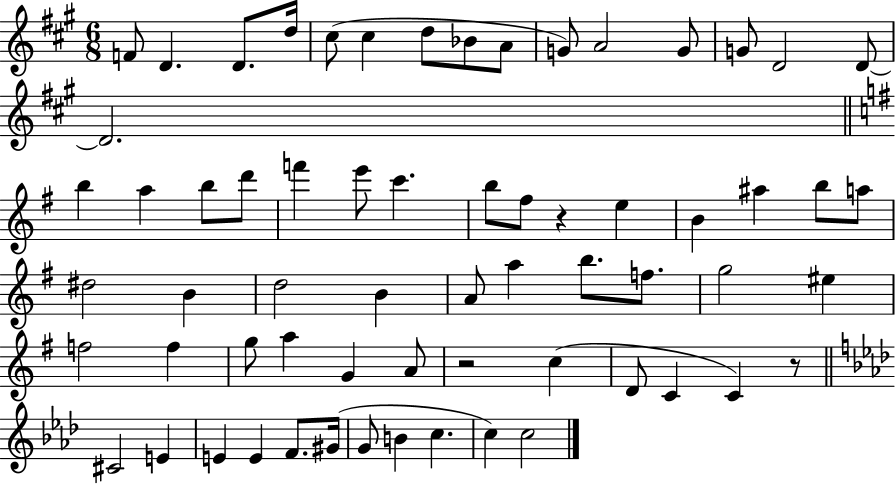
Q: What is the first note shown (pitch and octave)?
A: F4